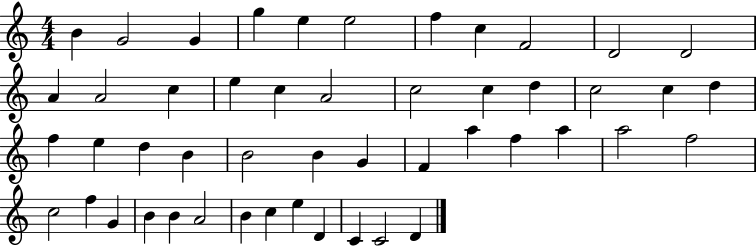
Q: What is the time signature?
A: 4/4